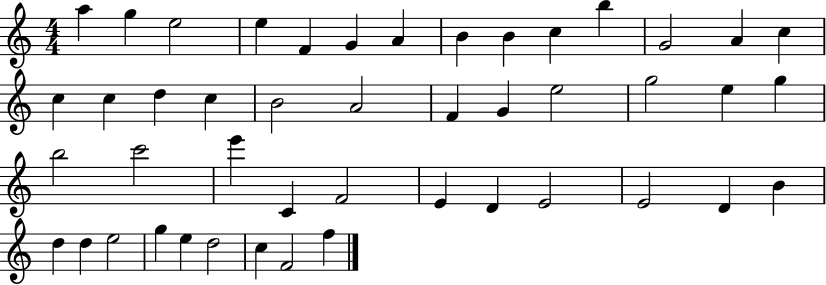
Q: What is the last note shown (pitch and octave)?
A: F5